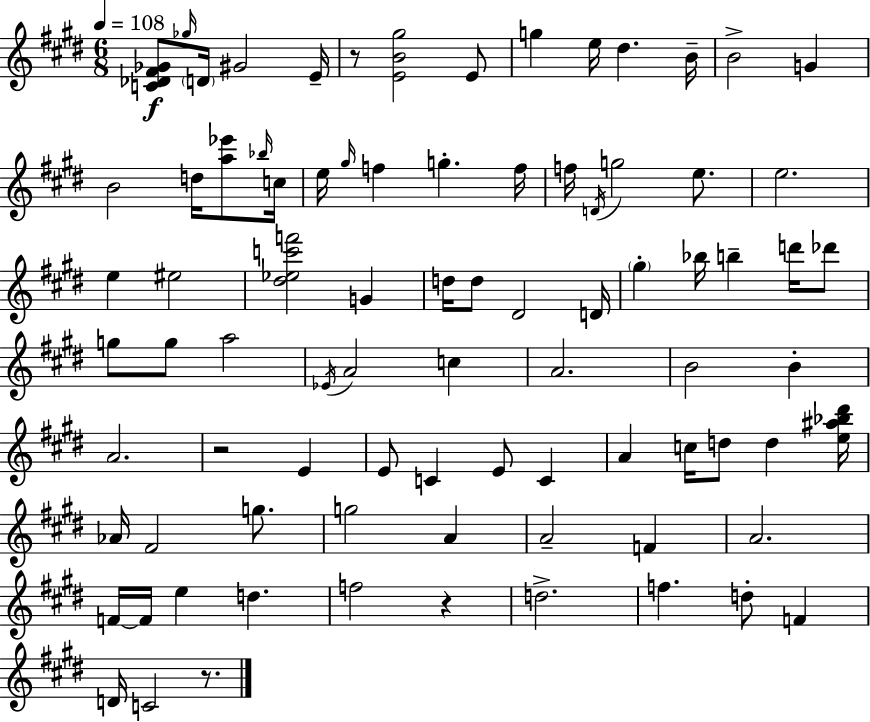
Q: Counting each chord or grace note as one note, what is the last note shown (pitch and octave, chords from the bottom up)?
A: C4